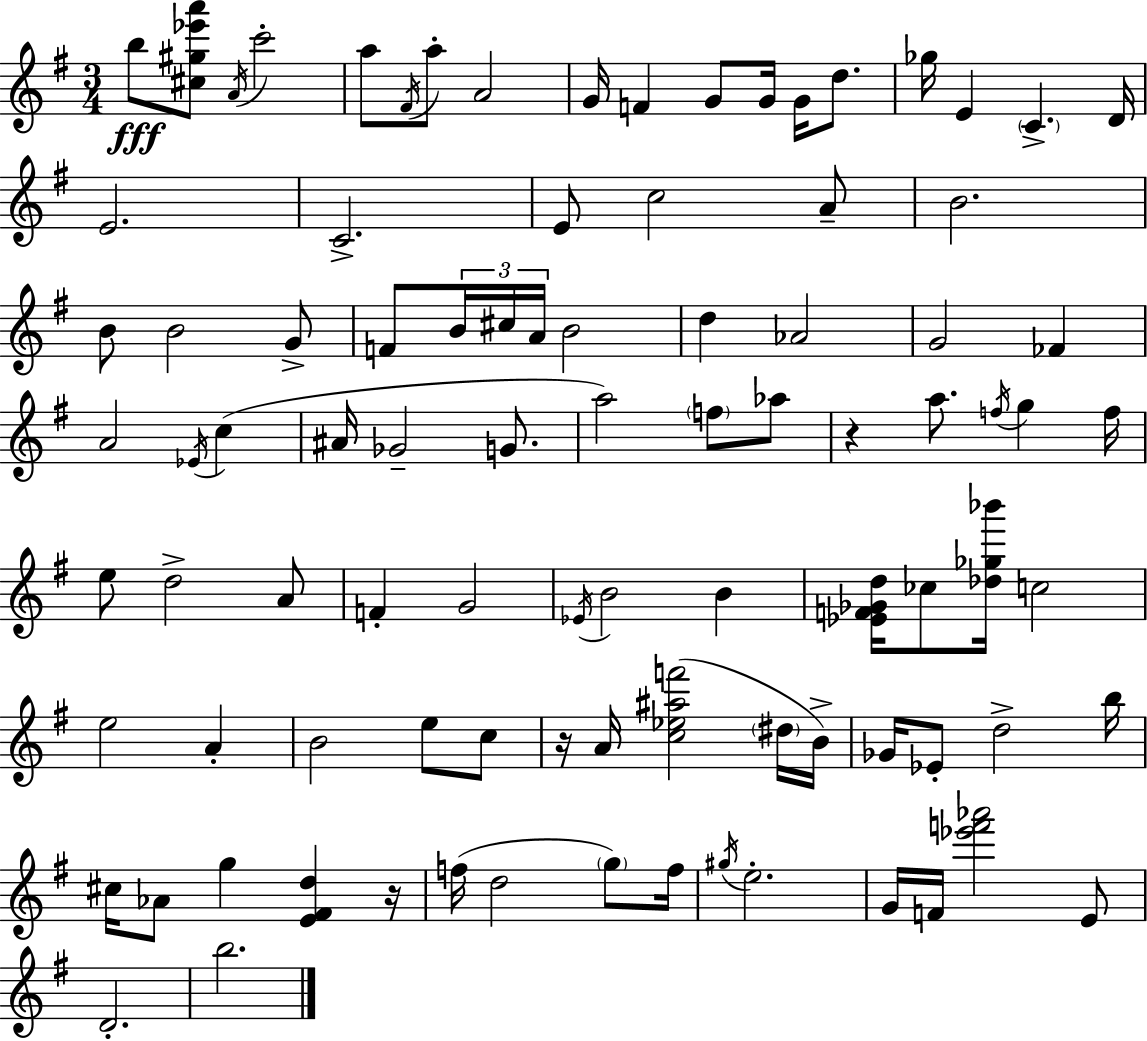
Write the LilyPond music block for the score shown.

{
  \clef treble
  \numericTimeSignature
  \time 3/4
  \key g \major
  b''8\fff <cis'' gis'' ees''' a'''>8 \acciaccatura { a'16 } c'''2-. | a''8 \acciaccatura { fis'16 } a''8-. a'2 | g'16 f'4 g'8 g'16 g'16 d''8. | ges''16 e'4 \parenthesize c'4.-> d'16 | \break e'2. | c'2.-> | e'8 c''2 a'8-- | b'2. | \break b'8 b'2 g'8-> | f'8 \tuplet 3/2 { b'16 cis''16 a'16 } b'2 | d''4 aes'2 | g'2 fes'4 | \break a'2 \acciaccatura { ees'16 }( c''4 | ais'16 ges'2-- g'8. | a''2) \parenthesize f''8 aes''8 | r4 a''8. \acciaccatura { f''16 } g''4 f''16 | \break e''8 d''2-> a'8 | f'4-. g'2 | \acciaccatura { ees'16 } b'2 b'4 | <ees' f' ges' d''>16 ces''8 <des'' ges'' bes'''>16 c''2 | \break e''2 a'4-. | b'2 e''8 c''8 | r16 a'16 <c'' ees'' ais'' f'''>2( \parenthesize dis''16 b'16->) | ges'16 ees'8-. d''2-> b''16 | \break cis''16 aes'8 g''4 <e' fis' d''>4 r16 | f''16( d''2 \parenthesize g''8) f''16 | \acciaccatura { gis''16 } e''2.-. | g'16 f'16 <ees''' f''' aes'''>2 e'8 | \break d'2.-. | b''2. | \bar "|."
}